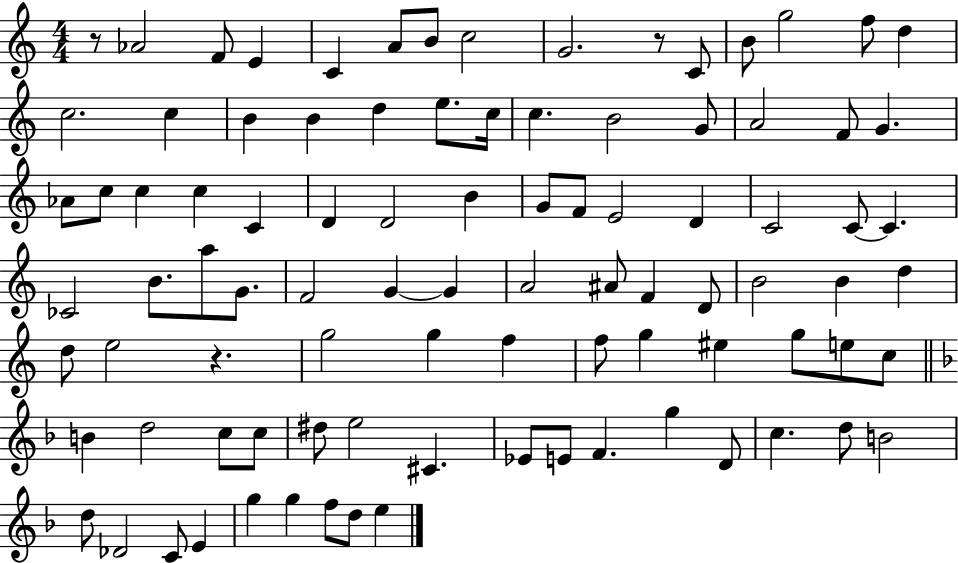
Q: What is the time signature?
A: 4/4